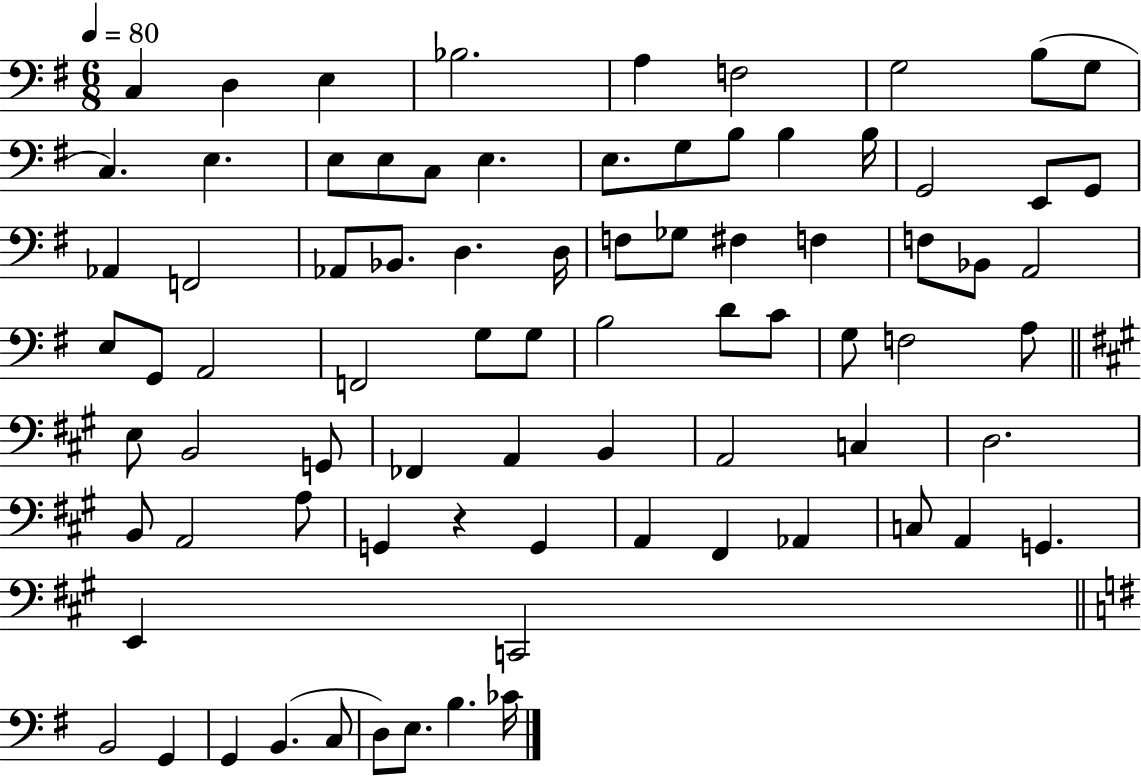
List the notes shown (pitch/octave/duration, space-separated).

C3/q D3/q E3/q Bb3/h. A3/q F3/h G3/h B3/e G3/e C3/q. E3/q. E3/e E3/e C3/e E3/q. E3/e. G3/e B3/e B3/q B3/s G2/h E2/e G2/e Ab2/q F2/h Ab2/e Bb2/e. D3/q. D3/s F3/e Gb3/e F#3/q F3/q F3/e Bb2/e A2/h E3/e G2/e A2/h F2/h G3/e G3/e B3/h D4/e C4/e G3/e F3/h A3/e E3/e B2/h G2/e Fb2/q A2/q B2/q A2/h C3/q D3/h. B2/e A2/h A3/e G2/q R/q G2/q A2/q F#2/q Ab2/q C3/e A2/q G2/q. E2/q C2/h B2/h G2/q G2/q B2/q. C3/e D3/e E3/e. B3/q. Cb4/s